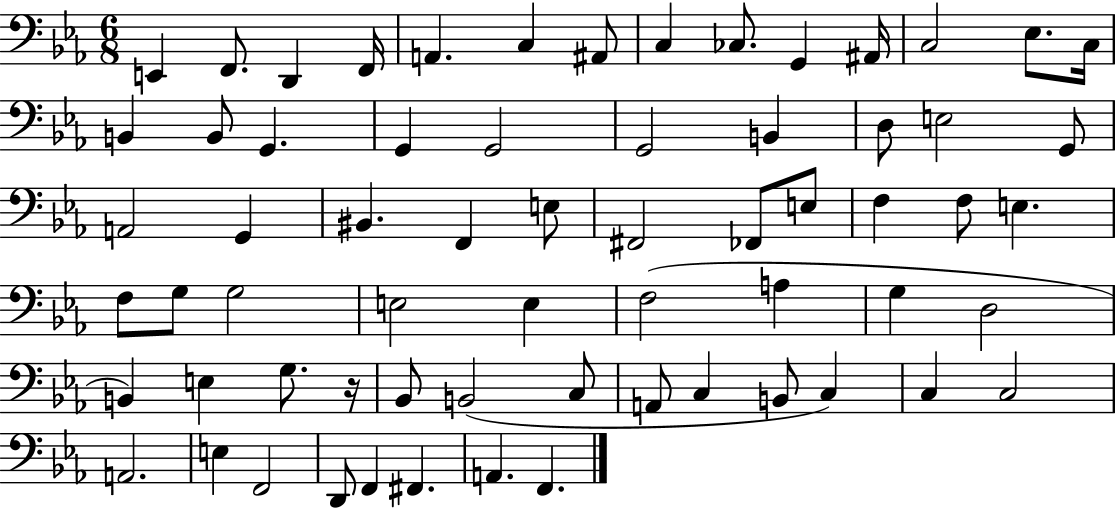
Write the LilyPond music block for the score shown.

{
  \clef bass
  \numericTimeSignature
  \time 6/8
  \key ees \major
  e,4 f,8. d,4 f,16 | a,4. c4 ais,8 | c4 ces8. g,4 ais,16 | c2 ees8. c16 | \break b,4 b,8 g,4. | g,4 g,2 | g,2 b,4 | d8 e2 g,8 | \break a,2 g,4 | bis,4. f,4 e8 | fis,2 fes,8 e8 | f4 f8 e4. | \break f8 g8 g2 | e2 e4 | f2( a4 | g4 d2 | \break b,4) e4 g8. r16 | bes,8 b,2( c8 | a,8 c4 b,8 c4) | c4 c2 | \break a,2. | e4 f,2 | d,8 f,4 fis,4. | a,4. f,4. | \break \bar "|."
}